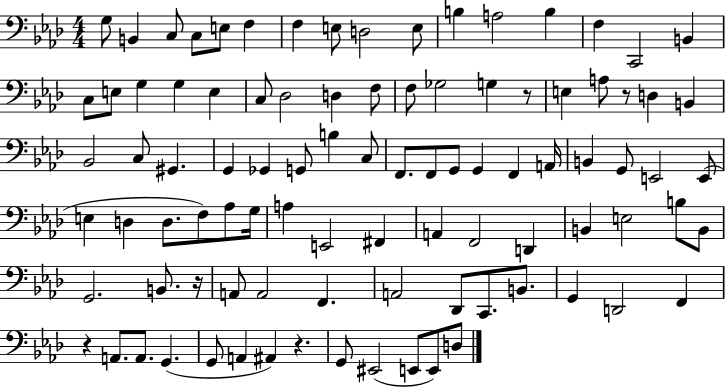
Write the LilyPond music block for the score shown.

{
  \clef bass
  \numericTimeSignature
  \time 4/4
  \key aes \major
  g8 b,4 c8 c8 e8 f4 | f4 e8 d2 e8 | b4 a2 b4 | f4 c,2 b,4 | \break c8 e8 g4 g4 e4 | c8 des2 d4 f8 | f8 ges2 g4 r8 | e4 a8 r8 d4 b,4 | \break bes,2 c8 gis,4. | g,4 ges,4 g,8 b4 c8 | f,8. f,8 g,8 g,4 f,4 a,16 | b,4 g,8 e,2 e,8( | \break e4 d4 d8. f8) aes8 g16 | a4 e,2 fis,4 | a,4 f,2 d,4 | b,4 e2 b8 b,8 | \break g,2. b,8. r16 | a,8 a,2 f,4. | a,2 des,8 c,8. b,8. | g,4 d,2 f,4 | \break r4 a,8. a,8. g,4.( | g,8 a,4 ais,4) r4. | g,8 eis,2( e,8 e,8) d8 | \bar "|."
}